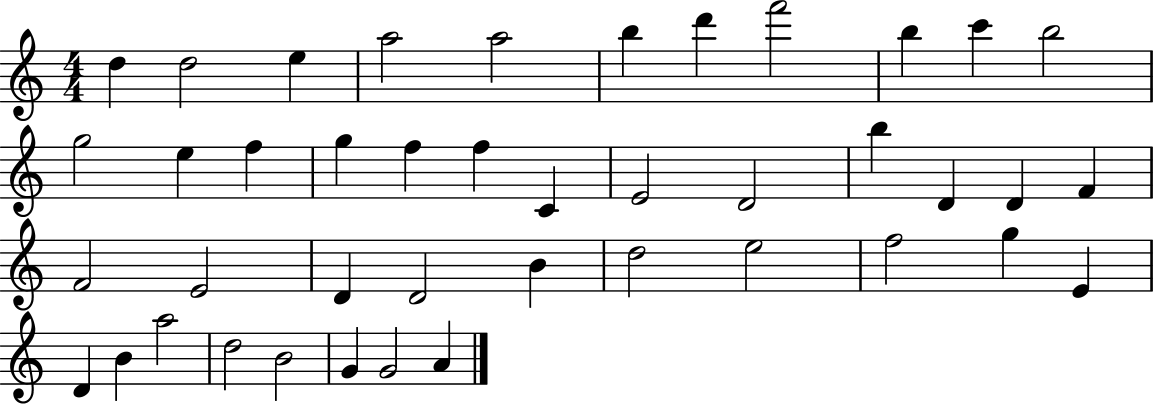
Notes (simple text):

D5/q D5/h E5/q A5/h A5/h B5/q D6/q F6/h B5/q C6/q B5/h G5/h E5/q F5/q G5/q F5/q F5/q C4/q E4/h D4/h B5/q D4/q D4/q F4/q F4/h E4/h D4/q D4/h B4/q D5/h E5/h F5/h G5/q E4/q D4/q B4/q A5/h D5/h B4/h G4/q G4/h A4/q